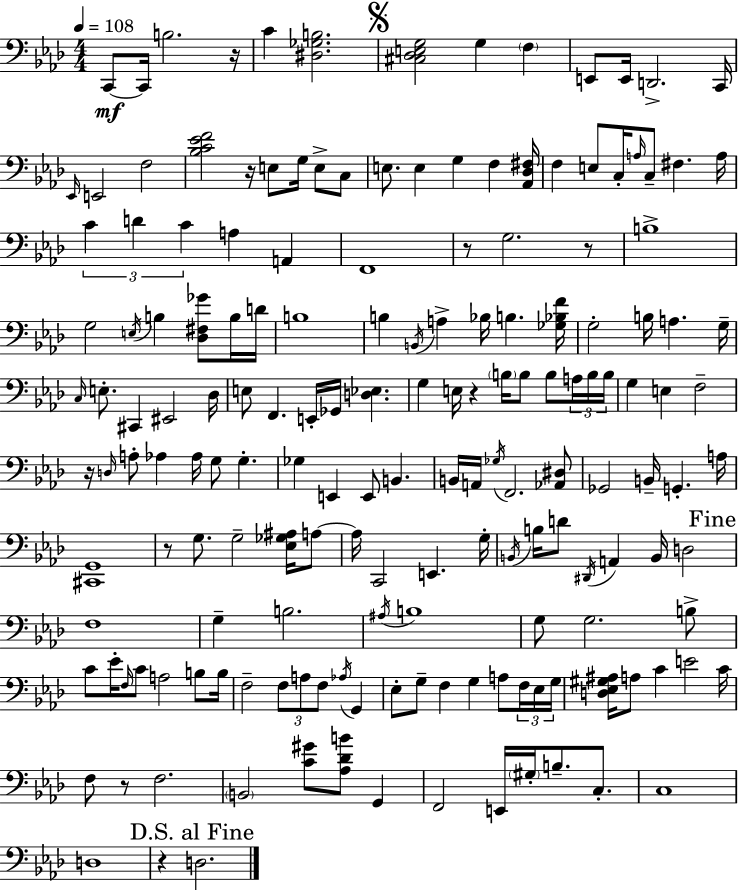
{
  \clef bass
  \numericTimeSignature
  \time 4/4
  \key aes \major
  \tempo 4 = 108
  c,8~\mf c,16 b2. r16 | c'4 <dis ges b>2. | \mark \markup { \musicglyph "scripts.segno" } <cis des e g>2 g4 \parenthesize f4 | e,8 e,16 d,2.-> c,16 | \break \grace { ees,16 } e,2 f2 | <bes c' ees' f'>2 r16 e8 g16 e8-> c8 | e8. e4 g4 f4 <aes, des fis>16 | f4 e8 c16-. \grace { a16 } c8-- fis4. a16 | \break \tuplet 3/2 { c'4 d'4 c'4 } a4 a,4 | f,1 | r8 g2. r8 | b1-> | \break g2 \acciaccatura { e16 } b4 <des fis ges'>8 b16 d'16 | b1 | b4 \acciaccatura { b,16 } a4-> bes16 b4. <ges bes f'>16 | g2-. b16 a4. g16-- | \break \grace { c16 } e8.-. cis,4 eis,2 des16 | e8 f,4. e,16-. ges,16 <d ees>4. | g4 e16 r4 \parenthesize b16 b8 b8 \tuplet 3/2 { a16 b16 b16 } | g4 e4 f2-- | \break r16 \grace { d16 } a8-. aes4 aes16 g8 g4.-. | ges4 e,4 e,8 b,4. | b,16 a,16 \acciaccatura { ges16 } f,2. <aes, dis>8 | ges,2 b,16-- g,4.-. a16 | \break <cis, g,>1 | r8 g8. g2-- <ees ges ais>16 a8~ | a16 c,2 e,4. g16-. | \acciaccatura { b,16 } b16 d'8 \acciaccatura { dis,16 } a,4 b,16 d2 | \break \once \override Score.RehearsalMark.break-visibility = #begin-of-line-invisible \once \override Score.RehearsalMark.self-alignment-X = #RIGHT \mark "Fine" f1 | g4-- b2. | \acciaccatura { ais16 } b1 | g8 g2. b8-> | \break c'8 ees'16-. \grace { f16 } c'8 a2 b8 b16 | f2-- \tuplet 3/2 { f8 a8 f8 } \acciaccatura { aes16 } g,4 | ees8-. g8-- f4 g4 a8 \tuplet 3/2 { f16 ees16 g16 } | <d ees gis ais>16 a8 c'4 e'2 c'16 | \break f8 r8 f2. | \parenthesize b,2 <c' gis'>8 <aes des' b'>8 g,4 | f,2 e,16 \parenthesize gis16-. b8.-- c8.-. | c1 | \break d1 | r4 d2. | \once \override Score.RehearsalMark.break-visibility = #begin-of-line-invisible \once \override Score.RehearsalMark.self-alignment-X = #RIGHT \mark "D.S. al Fine" \bar "|."
}